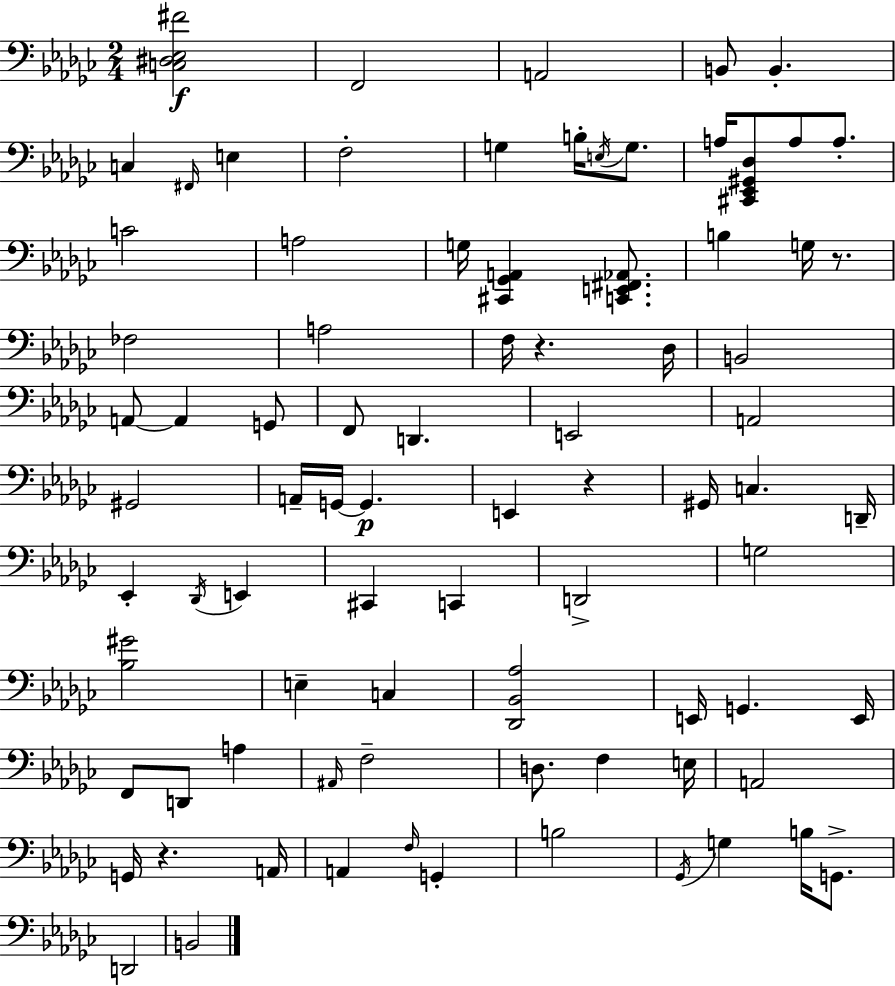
X:1
T:
M:2/4
L:1/8
K:Ebm clef=bass
!f![=C,^D,E,^F]4 | F,,4 | =A,,4 | =B,, .=B,,3 |
=C,2 {^F,,/2} =E,2 | .F,4 | =G,2 .=B,/2 {/=E,/2} =G,3/2 | =A,/2 [^C,,E,,^G,,D,] =A, .=A,3/2 |
=C4 | =A,4 | =G,/2 [^C,,_G,,=A,,]2 [=C,,=E,,^F,,_A,,]3/2 | =B,2 =G,/2 z3/2 |
_F,4 | =A,4 | F,/2 z3 D,/2 | =B,,4 |
=A,,- =A,,2 =G,, | F,, =D,,3 | =E,,4 | =A,,4 |
^G,,4 | !tenuto!=A,,/2 =G,,/2- !p!=G,,3 | =E,,2 z2 | ^G,,/2 =C,3 !tenuto!=D,,/2 |
.E,,2 {/D,,/2} =E,,2 | ^C,,2 =C,,2 | !accent!=D,,4 | =G,4 |
[B,^G]4 | !tenuto!=E,2 =C,2 | [D,,B,,A,]4 | =E,,/2 =G,,3 =E,,/2 |
F,, =D,, =A,2 | {^A,,/2} !tenuto!F,4 | =D,3/2 F,2 =E,/2 | =A,,4 |
=G,,/2 z3 =A,,/2 | =A,,2 {F,/2} .=G,,2 | =B,4 | {/G,,/2} =G,2 =B,/2 !accent!=G,,3/2 |
=D,,4 | =B,,4 |]